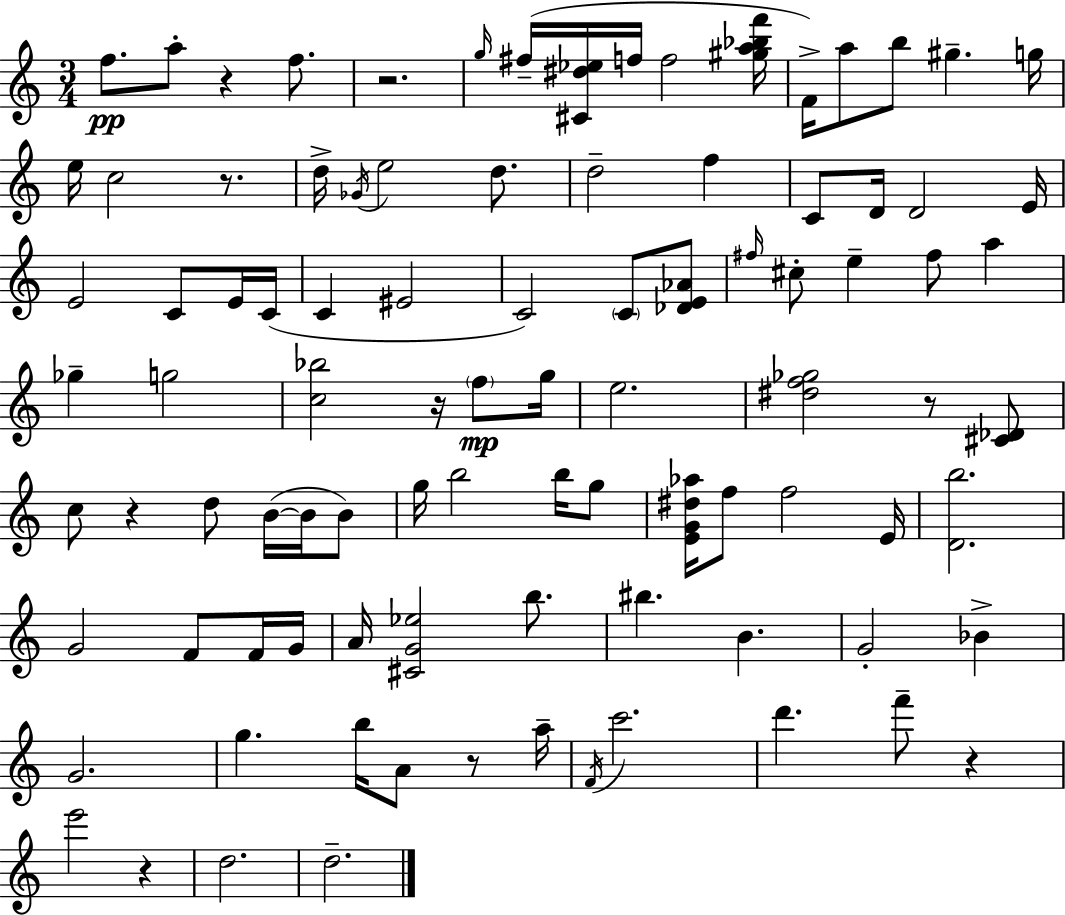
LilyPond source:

{
  \clef treble
  \numericTimeSignature
  \time 3/4
  \key a \minor
  f''8.\pp a''8-. r4 f''8. | r2. | \grace { g''16 } fis''16--( <cis' dis'' ees''>16 f''16 f''2 <gis'' a'' bes'' f'''>16 | f'16->) a''8 b''8 gis''4.-- g''16 | \break e''16 c''2 r8. | d''16-> \acciaccatura { ges'16 } e''2 d''8. | d''2-- f''4 | c'8 d'16 d'2 e'16 | \break e'2 c'8 e'16 c'16( | c'4 eis'2 | c'2) \parenthesize c'8 <des' e' aes'>8 | \grace { fis''16 } cis''8-. e''4-- fis''8 a''4 | \break ges''4-- g''2 | <c'' bes''>2 r16 \parenthesize f''8\mp g''16 | e''2. | <dis'' f'' ges''>2 r8 <cis' des'>8 | \break c''8 r4 d''8 b'16~( b'16 b'8) | g''16 b''2 b''16 g''8 | <e' g' dis'' aes''>16 f''8 f''2 e'16 | <d' b''>2. | \break g'2 f'8 f'16 g'16 | a'16 <cis' g' ees''>2 b''8. | bis''4. b'4. | g'2-. bes'4-> | \break g'2. | g''4. b''16 a'8 r8 a''16-- | \acciaccatura { f'16 } c'''2. | d'''4. f'''8-- r4 | \break e'''2 r4 | d''2. | d''2.-- | \bar "|."
}